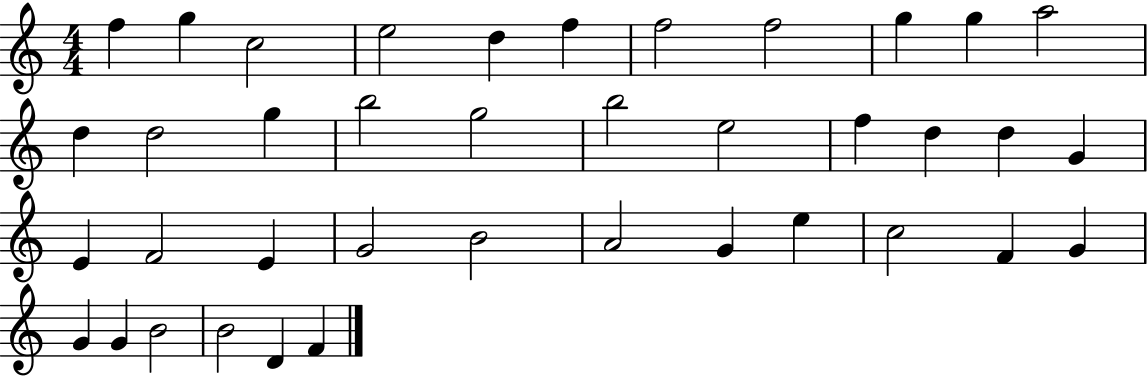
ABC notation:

X:1
T:
M:4/4
L:1/8
K:C
f2 g2 c4 | e4 d2 f2 | f4 f4 | g2 g2 a4 |
d2 d4 g2 | b4 g4 | b4 e4 | f2 d2 d2 G2 |
E2 F4 E2 | G4 B4 | A4 G2 e2 | c4 F2 G2 |
G2 G2 B4 | B4 D2 F2 |]